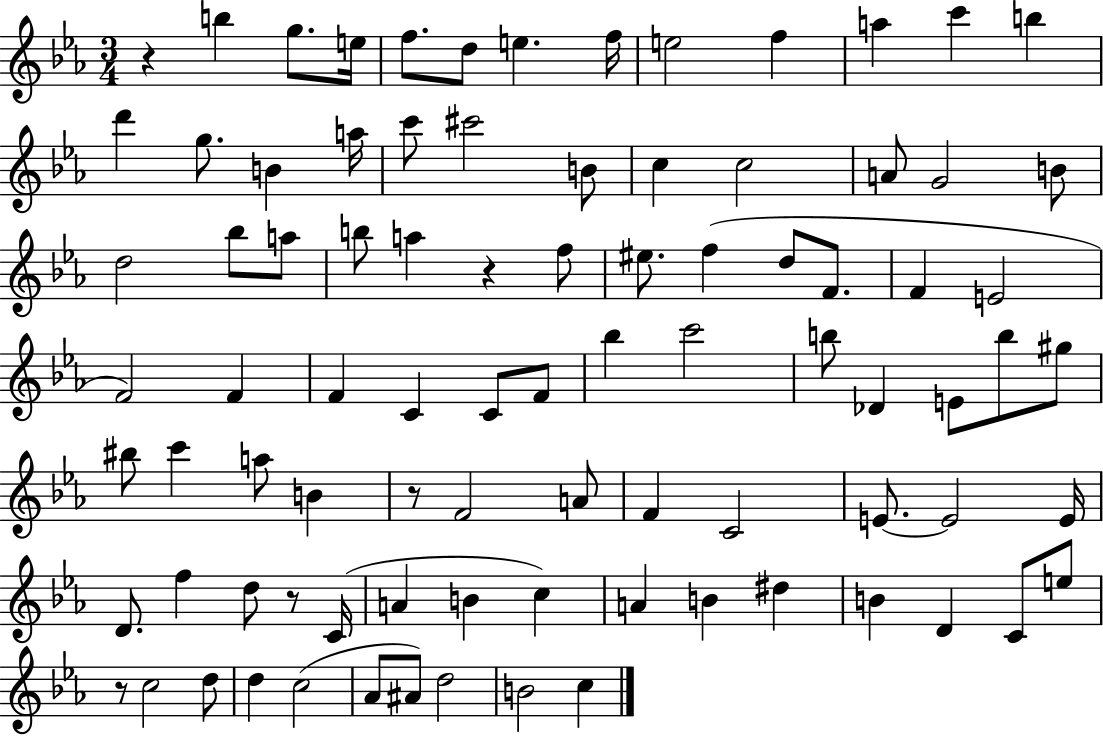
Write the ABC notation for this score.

X:1
T:
M:3/4
L:1/8
K:Eb
z2 =b2 g3/2 =e/2 | f3/2 d =e3 f/2 | =e4 f2 | =a2 c'2 =b2 |
d'2 g3/2 =B2 =a/2 | c' ^c'4 =B | c2 c4 | =A G4 =B |
d4 b =a | =b =a2 z2 f | ^e3/2 (f2 d F3/2 | F2 =E4 |
F4) F2 | F2 C2 C F | b2 c'4 | =b _D2 =E =b ^g |
^b c'2 =a =B2 | z F4 =A | F2 C4 | =E3/2- =E4 =E/2 |
D3/2 f2 d z (C/2 | =A2 =B2 c2) | =A2 =B2 ^d2 | =B2 D2 C =e |
z c4 d | d2 (c4 | A ^A) d4 | =B4 c2 |]